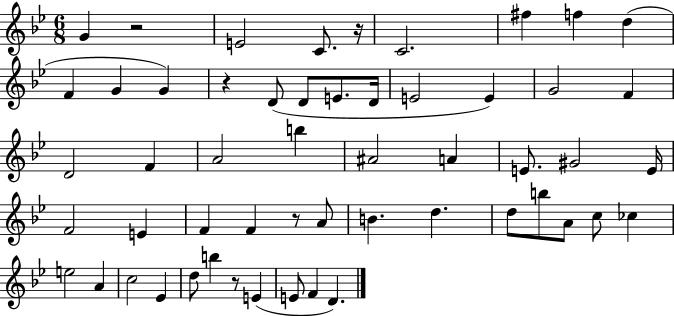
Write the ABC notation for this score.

X:1
T:
M:6/8
L:1/8
K:Bb
G2 z4 | =E4 C3/2 z/2 | C6 | ^f2 =f2 (d2 |
F2 G2 G2) | z2 (D D =E3/2 D/2 | =E4 =E2) | G4 F2 |
D4 F2 | A4 =b2 | ^A4 =A2 | =E3/2 ^G4 =E/2 |
F4 =E2 | F2 F2 z A | =B3 d3 | d =b A c _c2 |
=e4 A2 | c4 E2 | d =b2 z (=E2 | =E F2 D3) |]